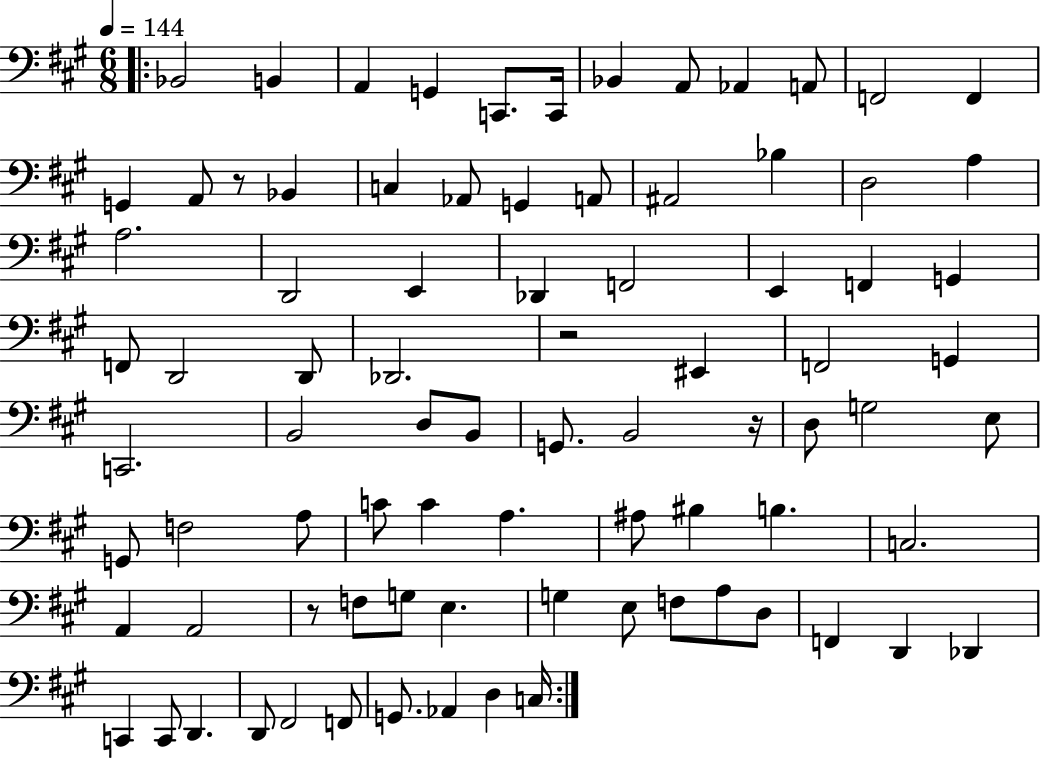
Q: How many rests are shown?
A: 4